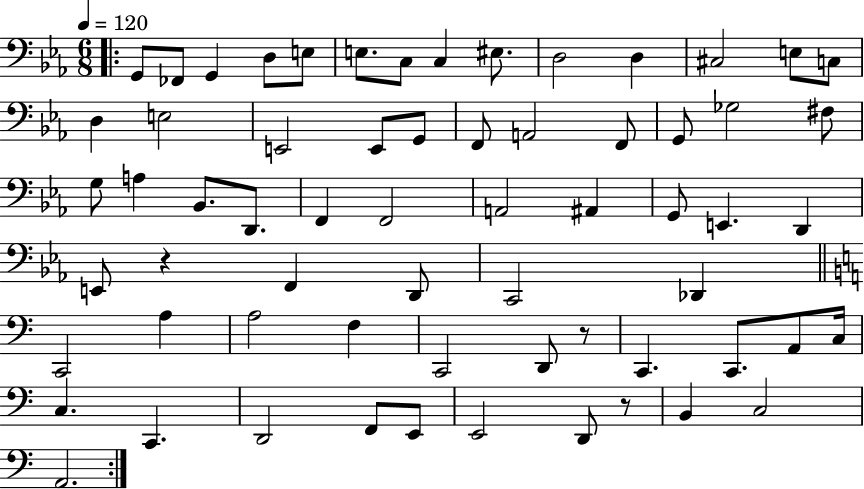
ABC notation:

X:1
T:
M:6/8
L:1/8
Q:1/4=120
K:Eb clef=bass
|: G,, _F,, G,,2 D, =E, | =E,3/2 C, C,2 ^E,3/2 | D,4 D,2 | ^C,4 =E, =C, |
D,2 =E,4 | =E,,4 =E,, G,, | F,, =A,,4 F,, | G,, _G,4 ^F, |
G, =A,2 B,,3/2 D,,3/2 | F,,2 F,,4 | =A,,4 ^A,,2 | G,, =E,,3 D,,2 |
=E,, z2 F,,2 D,, | C,,4 _D,,2 ||
K:C clef=bass
C,,4 A,2 | A,4 F,2 | C,,4 D,, z | C,,3 C,,3/2 A,, C,/2 |
C,3 C,,3 | D,,4 F,, E,, | E,,4 D,, z | B,,2 C,4 |
A,,6 :|